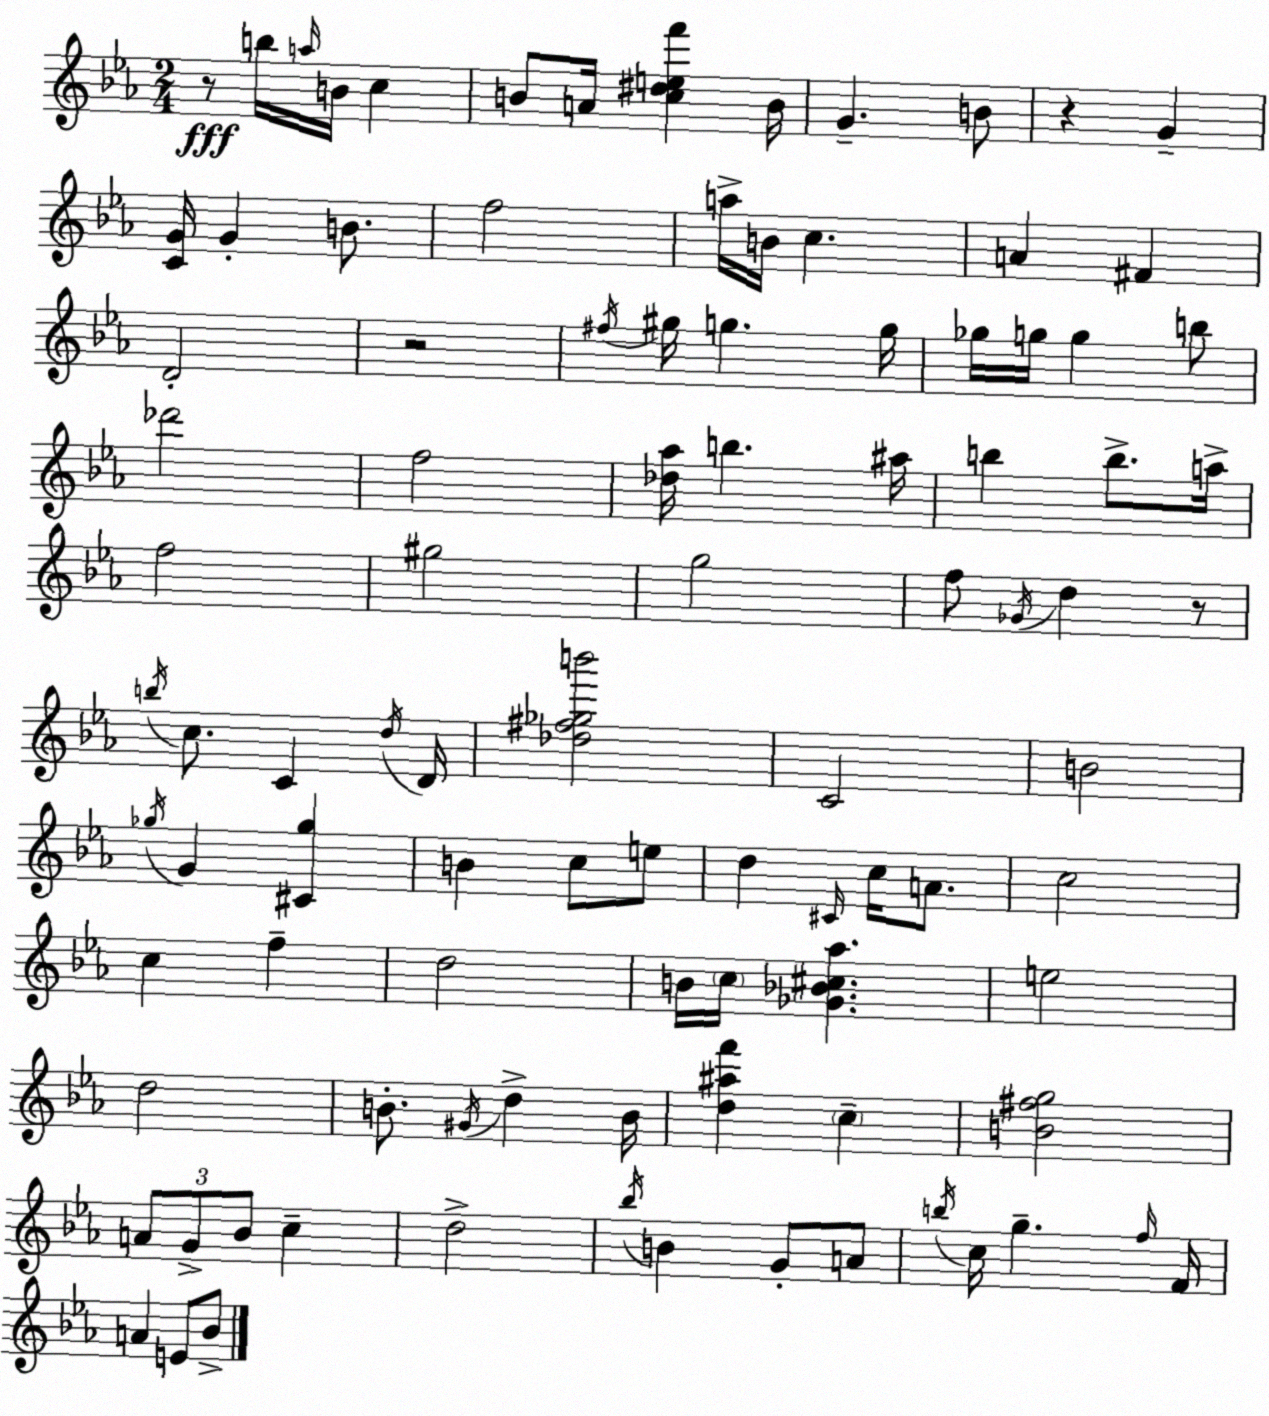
X:1
T:
M:2/4
L:1/8
K:Cm
!fff!z =b/2 {=a/2} =B/2 c2 | =B =A/2 [c^d=ef']2 =B/2 | !tenuto!G3 =B | z2 !tenuto!G2 |
[CG]/2 .G2 =B3/2 | f4 | !accent!=a/2 =B/2 c3 | =A2 ^F2 |
.D4 | z4 | {/^f/2} ^g/2 =g3 =g/2 | _g/2 =g/2 =g2 =b |
_d'4 | f4 | [_da]/2 =b3 ^a/2 | =b2 !accent!=b3/2 !accent!=a/2 |
f4 | ^g4 | g4 | f {/_G/2} d2 z |
{/=b/2} c3/2 C2 {/d/2} D/2 | [_d^f_g=b']4 | C4 | =B4 |
{/_g/2} =G2 [^C_g]2 | =B2 c =e | d2 {^C/2} =c/2 =A3/2 | c4 |
c2 !tenuto!f2 | d4 | =B/2 c/2 [_G_B^ca]3 | =e4 |
d4 | .=B3/2 {/^G/2} !accent!d2 =B/2 | [d^af']2 !tenuto!c2 | [=B^fg]4 |
(3=A !accent!G B !tenuto!c2 | !accent!d4 | {/b/2} =B2 .G =A | {/=b/2} c/2 !tenuto!g3 {f/2} F/2 |
=A2 =E !accent!B |]